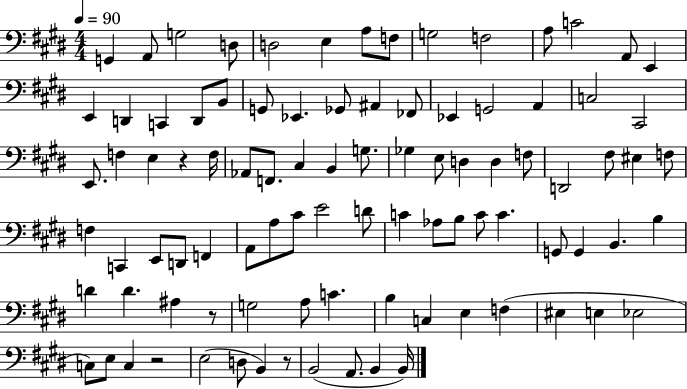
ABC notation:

X:1
T:
M:4/4
L:1/8
Q:1/4=90
K:E clef=bass
=G,,2 A,, =G,4 =D, | =D,4 E,2 A, =F, | =G,4 =F,4 | A, =C4 A,, E,,2 |
E,,2 =D,,2 =C,,2 =D,, B,, | =G,, _E,,3 _G,, ^A,,2 _F,, | _E,,2 =G,,4 A,,2 | =C,4 ^C,,4 |
E,,3/2 =F,2 E,2 z2 =F,/2 | _A,, =F,,3/2 C,2 B,,2 =G,3/2 | _G,2 E, =D,2 =D,2 =F, | =D,,4 F, ^E,2 =F, |
=F,2 =C,,2 E,, =D,, =F,,2 | A,, A, C E4 =D | =C2 _A, B, =C =C3 | =G,, =G,,2 B,,3 B,2 |
=D2 =D3 ^A,2 z | =G,4 A, =C3 | B,2 =C,2 E,2 (=F,2 | ^E,2 =E,2 _E,4 |
=C,) E, =C,2 z4 | (E,4 =D, B,,2) z | (B,,4 A,,3/2 B,,2 B,,/2) |]